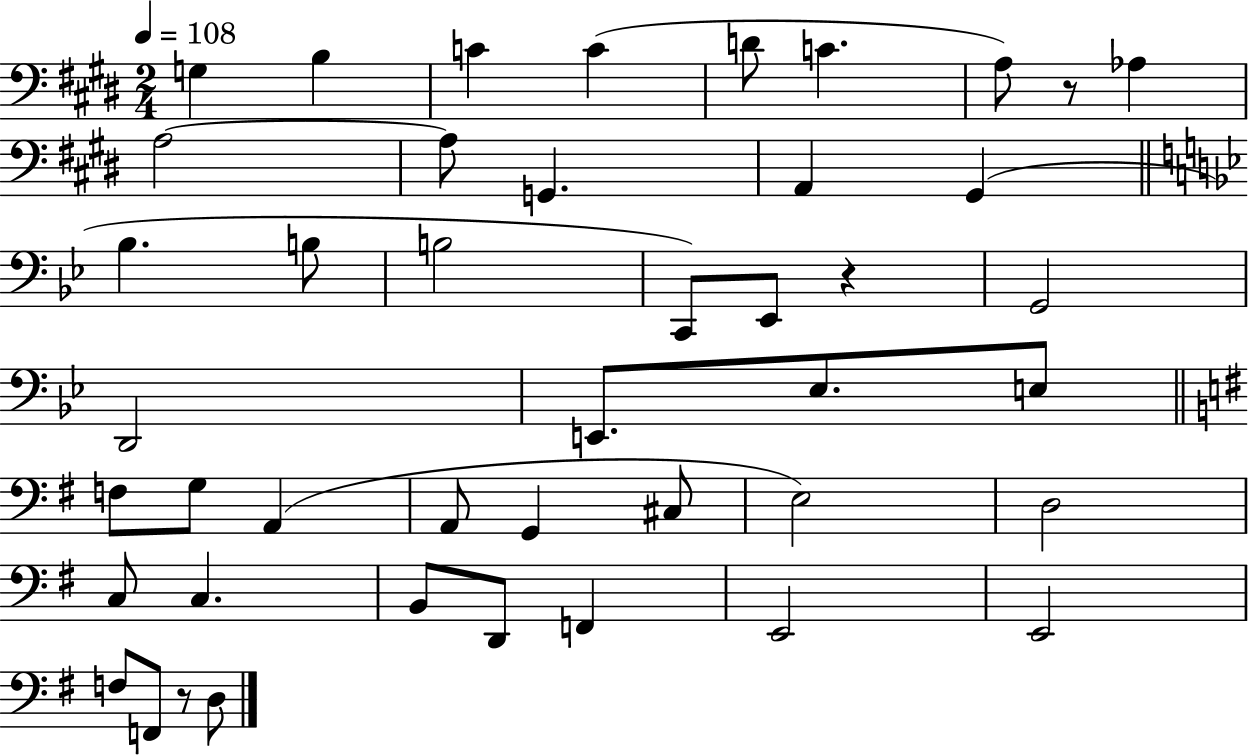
{
  \clef bass
  \numericTimeSignature
  \time 2/4
  \key e \major
  \tempo 4 = 108
  g4 b4 | c'4 c'4( | d'8 c'4. | a8) r8 aes4 | \break a2~ | a8 g,4. | a,4 gis,4( | \bar "||" \break \key bes \major bes4. b8 | b2 | c,8) ees,8 r4 | g,2 | \break d,2 | e,8. ees8. e8 | \bar "||" \break \key g \major f8 g8 a,4( | a,8 g,4 cis8 | e2) | d2 | \break c8 c4. | b,8 d,8 f,4 | e,2 | e,2 | \break f8 f,8 r8 d8 | \bar "|."
}